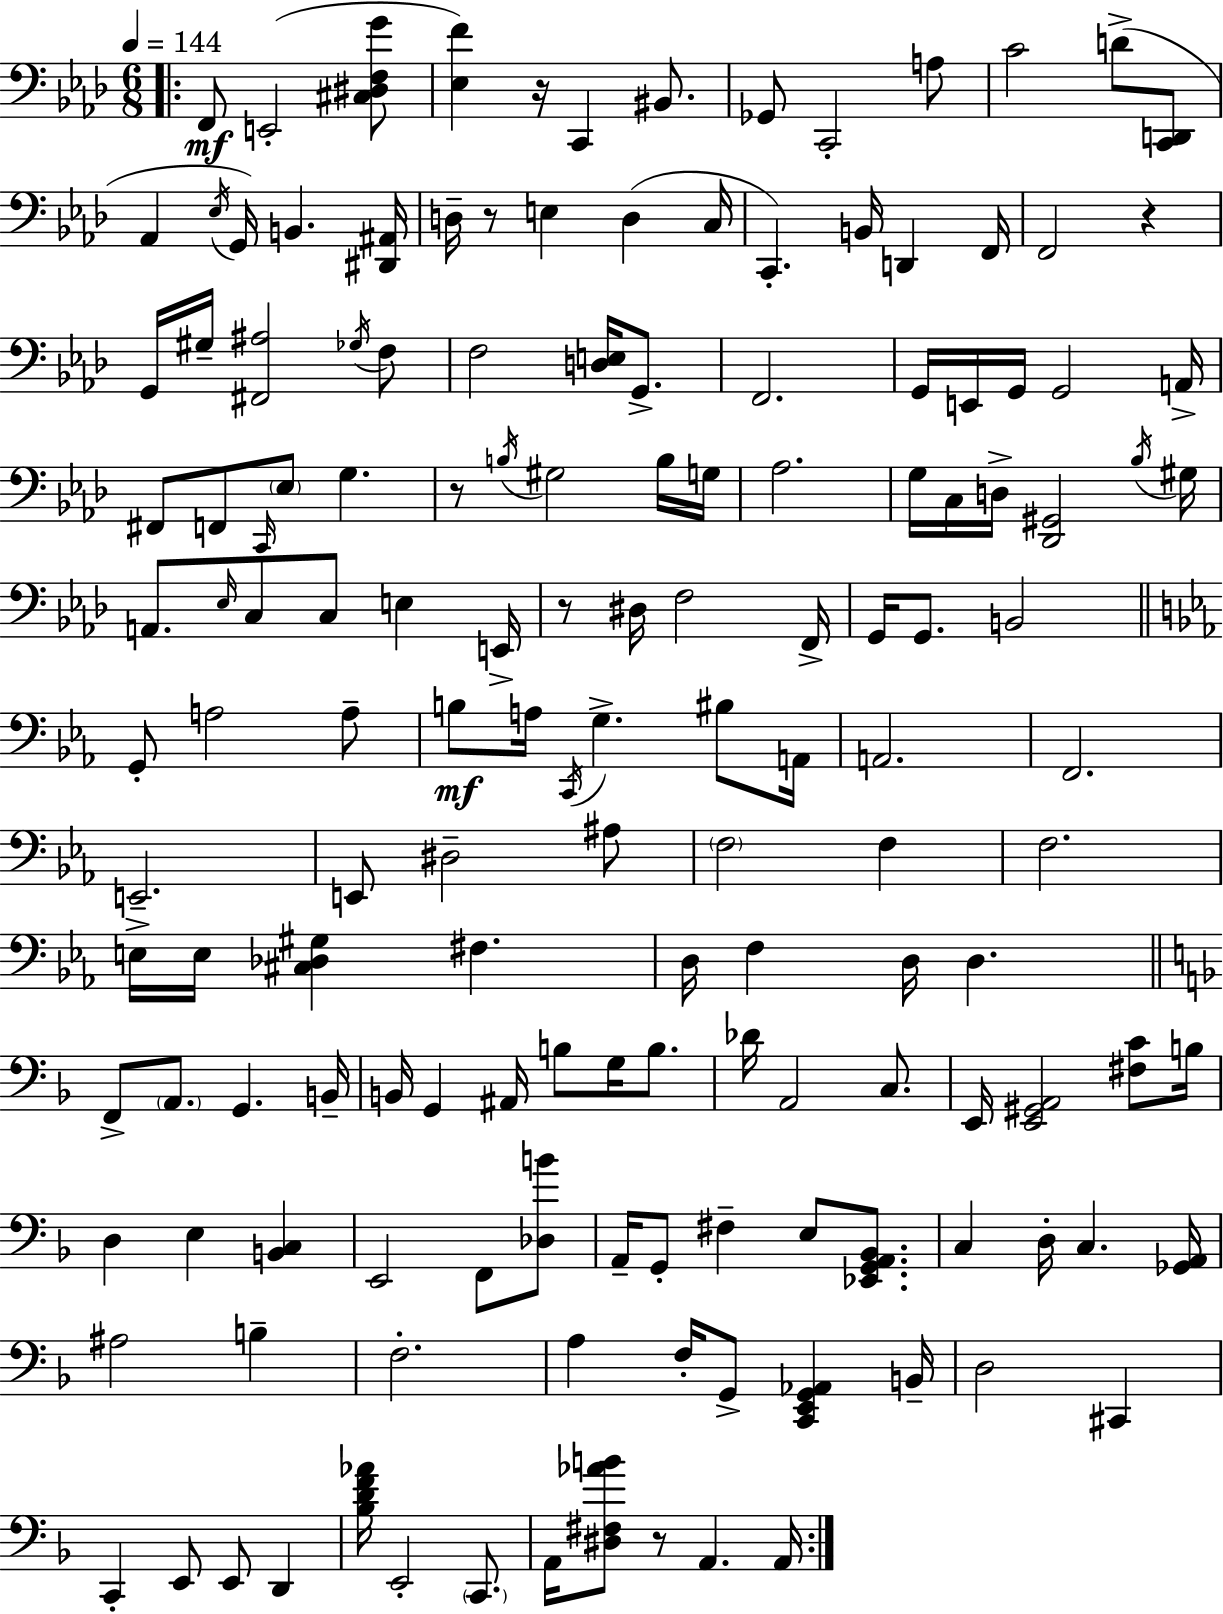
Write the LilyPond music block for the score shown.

{
  \clef bass
  \numericTimeSignature
  \time 6/8
  \key aes \major
  \tempo 4 = 144
  \repeat volta 2 { \bar ".|:" f,8\mf e,2-.( <cis dis f g'>8 | <ees f'>4) r16 c,4 bis,8. | ges,8 c,2-. a8 | c'2 d'8->( <c, d,>8 | \break aes,4 \acciaccatura { ees16 } g,16) b,4. <dis, ais,>16 | d16-- r8 e4 d4( c16 | c,4.-.) b,16 d,4 f,16 | f,2 r4 | \break g,16 gis16-- <fis, ais>2 \acciaccatura { ges16 } f8 | f2 <d e>16 g,8.-> | f,2. | g,16 e,16 g,16 g,2 a,16-> | \break fis,8 f,8 \grace { c,16 } \parenthesize ees8 g4. | r8 \acciaccatura { b16 } gis2 b16 g16 | aes2. | g16 c16 d16-> <des, gis,>2 \acciaccatura { bes16 } gis16 | \break a,8. \grace { ees16 } c8 c8 e4 e,16-> | r8 dis16 f2 f,16-> | g,16 g,8. b,2 | \bar "||" \break \key ees \major g,8-. a2 a8-- | b8\mf a16 \acciaccatura { c,16 } g4.-> bis8 a,16 | a,2. | f,2. | \break e,2.-- | e,8 dis2-- ais8 | \parenthesize f2 f4 | f2. | \break e16-> e16 <cis des gis>4 fis4. | d16 f4 d16 d4. | \bar "||" \break \key f \major f,8-> \parenthesize a,8. g,4. b,16-- | b,16 g,4 ais,16 b8 g16 b8. | des'16 a,2 c8. | e,16 <e, gis, a,>2 <fis c'>8 b16 | \break d4 e4 <b, c>4 | e,2 f,8 <des b'>8 | a,16-- g,8-. fis4-- e8 <ees, g, a, bes,>8. | c4 d16-. c4. <ges, a,>16 | \break ais2 b4-- | f2.-. | a4 f16-. g,8-> <c, e, g, aes,>4 b,16-- | d2 cis,4 | \break c,4-. e,8 e,8 d,4 | <bes d' f' aes'>16 e,2-. \parenthesize c,8. | a,16 <dis fis aes' b'>8 r8 a,4. a,16 | }
}